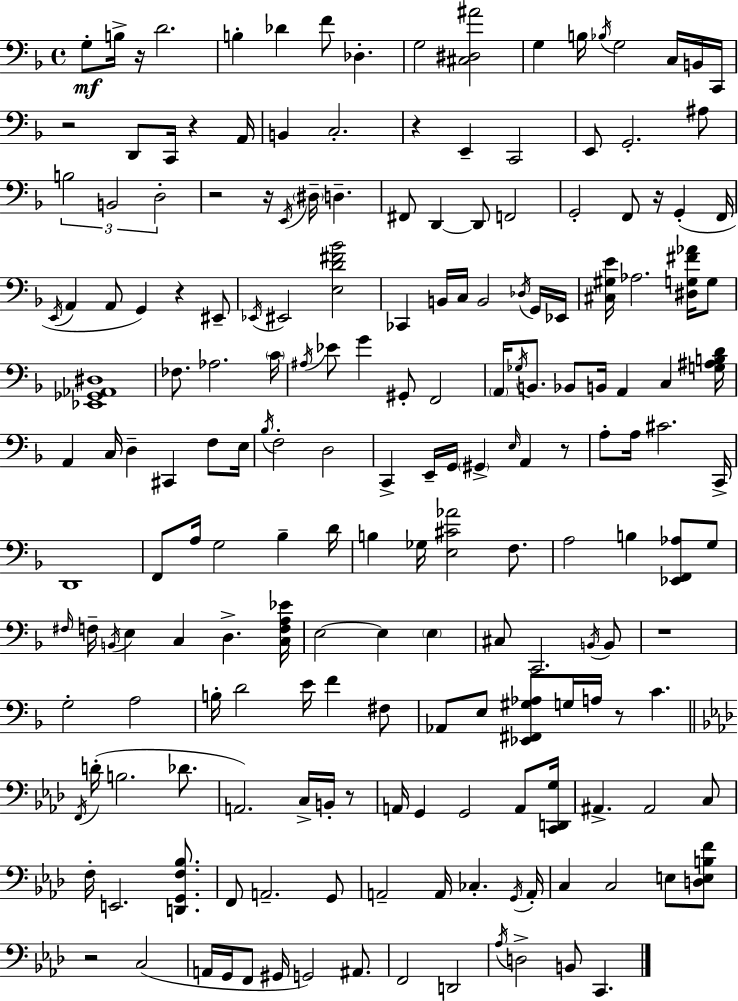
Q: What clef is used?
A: bass